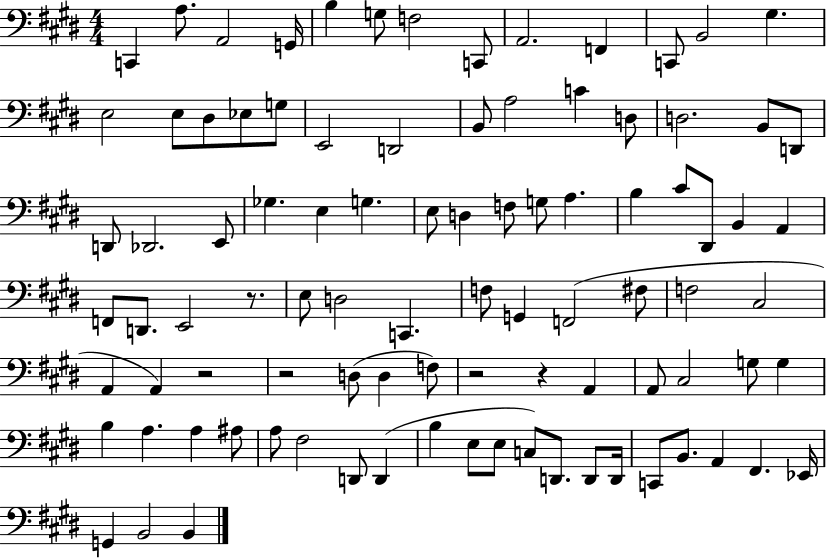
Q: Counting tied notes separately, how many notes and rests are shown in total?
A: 93